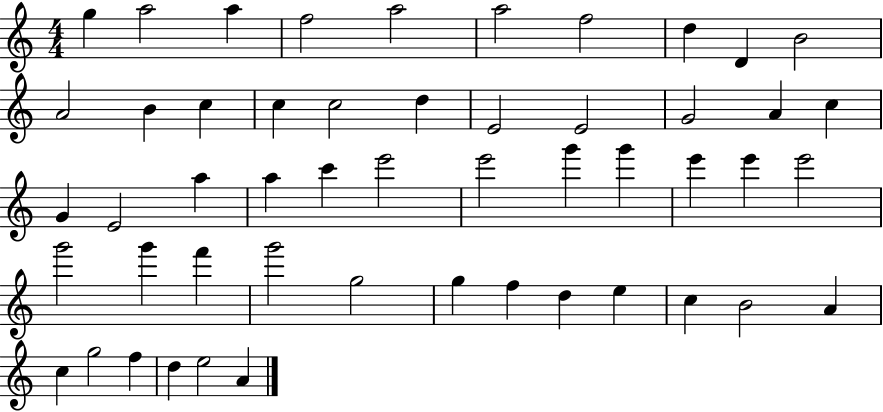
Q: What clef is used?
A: treble